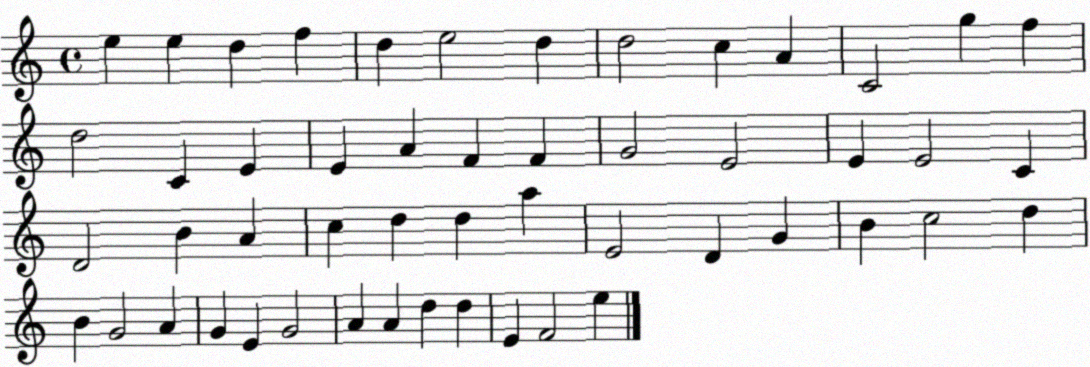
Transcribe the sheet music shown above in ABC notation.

X:1
T:
M:C
L:1/8
K:C
e2 e2 d2 f2 | d2 e4 d2 | d4 c2 A2 | C4 g2 f2 |
d4 C2 E2 | E2 A2 F2 F2 | G4 E4 | E2 E4 C2 |
D4 B2 A2 | c2 d2 d2 a2 | E4 D2 G2 | B2 c4 d2 |
B2 G4 A2 | G2 E2 G4 | A2 A2 d2 d2 | E2 F4 e2 |]